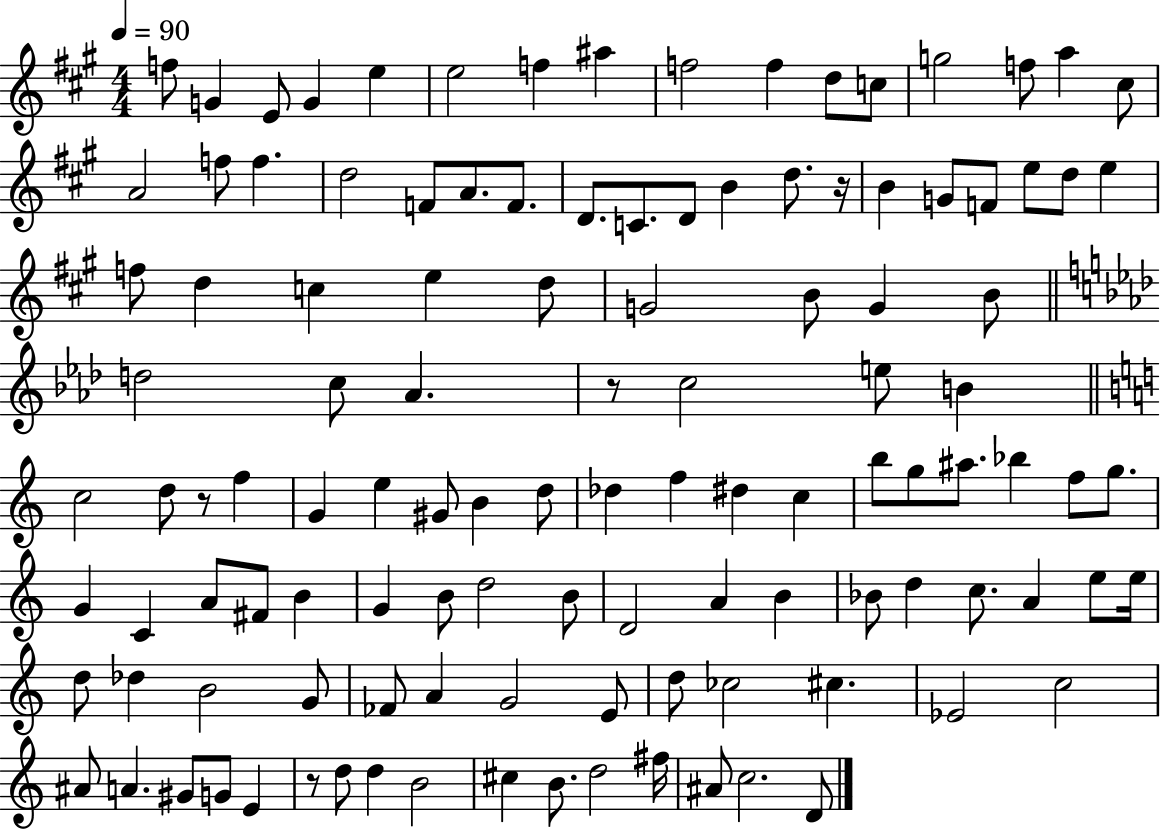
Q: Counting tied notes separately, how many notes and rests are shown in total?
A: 117